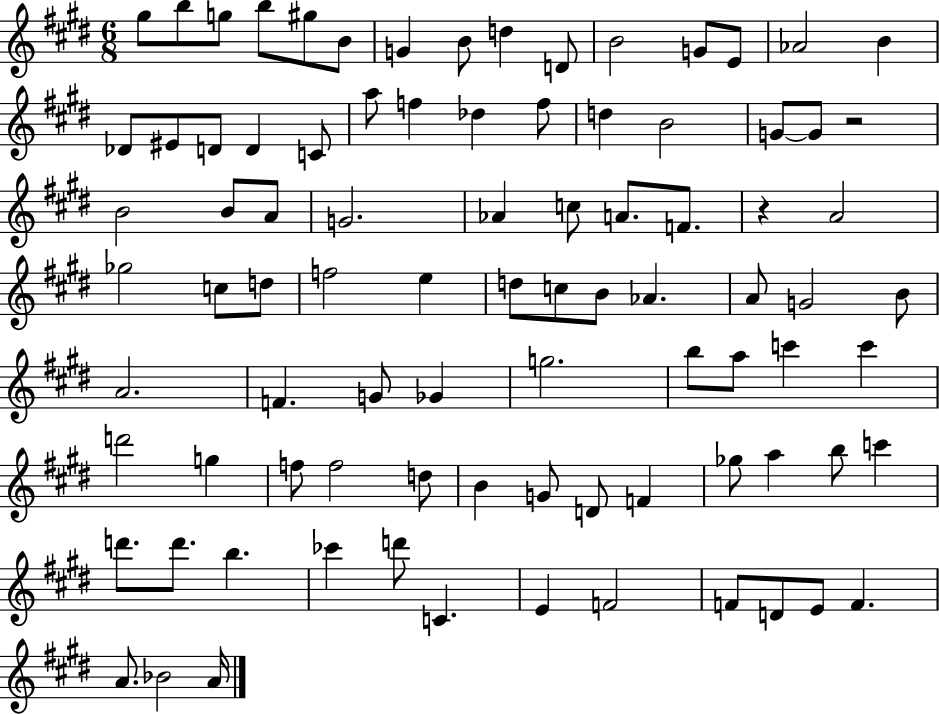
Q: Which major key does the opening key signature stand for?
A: E major